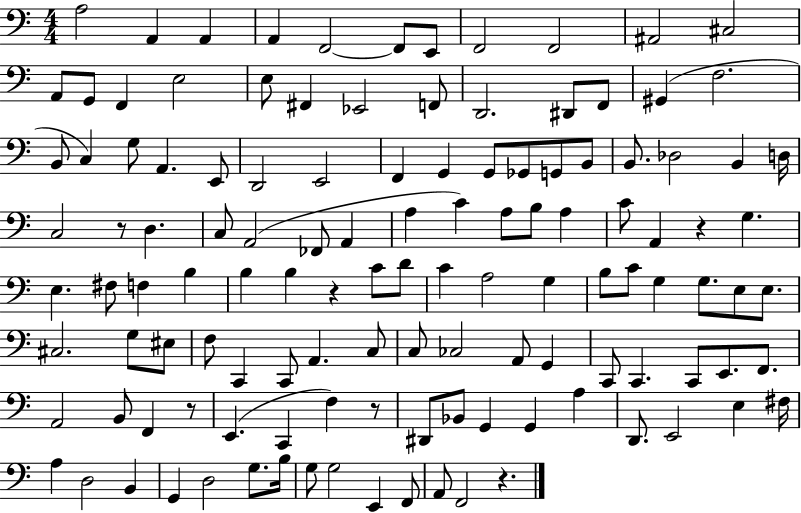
{
  \clef bass
  \numericTimeSignature
  \time 4/4
  \key c \major
  a2 a,4 a,4 | a,4 f,2~ f,8 e,8 | f,2 f,2 | ais,2 cis2 | \break a,8 g,8 f,4 e2 | e8 fis,4 ees,2 f,8 | d,2. dis,8 f,8 | gis,4( f2. | \break b,8 c4) g8 a,4. e,8 | d,2 e,2 | f,4 g,4 g,8 ges,8 g,8 b,8 | b,8. des2 b,4 d16 | \break c2 r8 d4. | c8 a,2( fes,8 a,4 | a4 c'4) a8 b8 a4 | c'8 a,4 r4 g4. | \break e4. fis8 f4 b4 | b4 b4 r4 c'8 d'8 | c'4 a2 g4 | b8 c'8 g4 g8. e8 e8. | \break cis2. g8 eis8 | f8 c,4 c,8 a,4. c8 | c8 ces2 a,8 g,4 | c,8 c,4. c,8 e,8. f,8. | \break a,2 b,8 f,4 r8 | e,4.( c,4 f4) r8 | dis,8 bes,8 g,4 g,4 a4 | d,8. e,2 e4 fis16 | \break a4 d2 b,4 | g,4 d2 g8. b16 | g8 g2 e,4 f,8 | a,8 f,2 r4. | \break \bar "|."
}